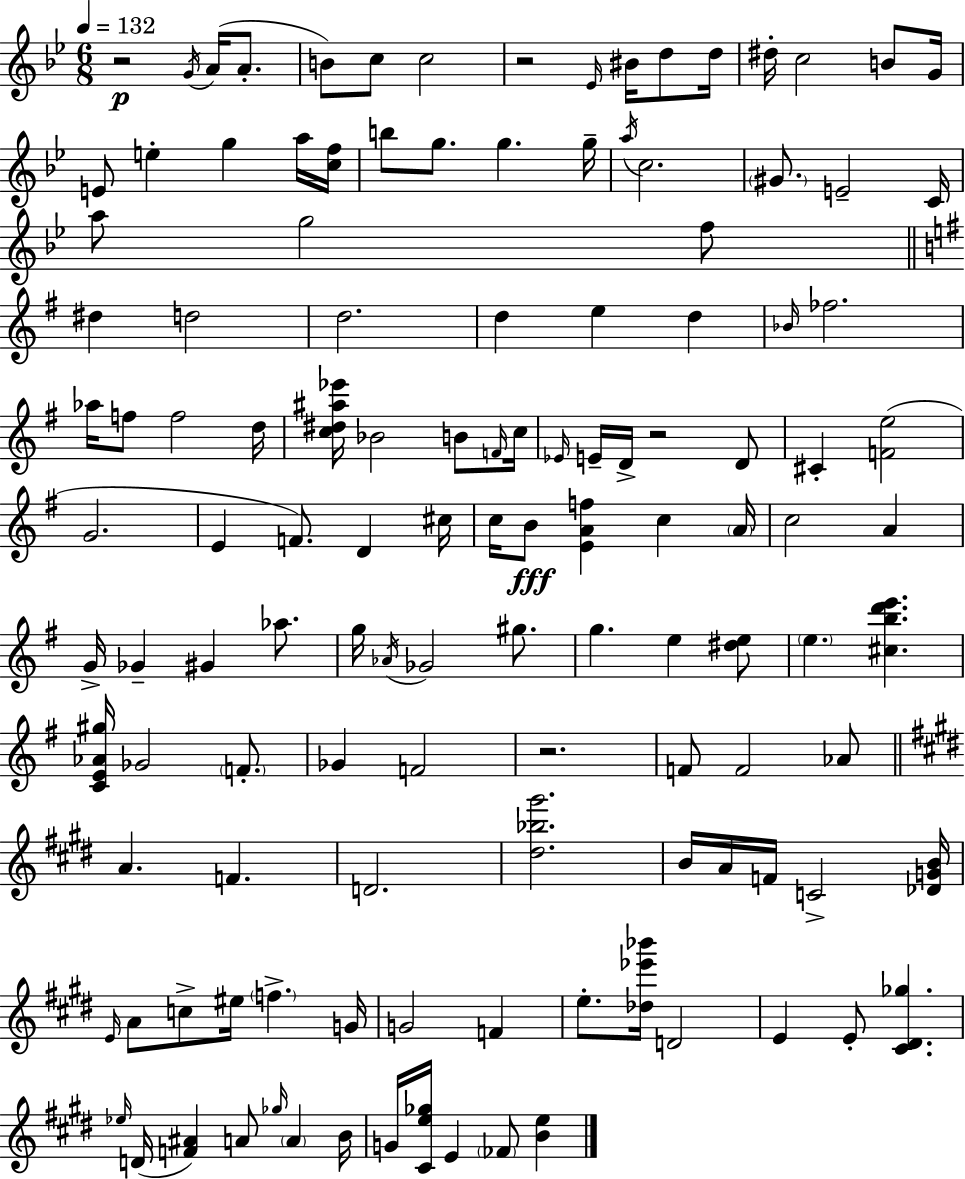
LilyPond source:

{
  \clef treble
  \numericTimeSignature
  \time 6/8
  \key bes \major
  \tempo 4 = 132
  r2\p \acciaccatura { g'16 } a'16( a'8.-. | b'8) c''8 c''2 | r2 \grace { ees'16 } bis'16 d''8 d''16 | dis''16-. c''2 b'8 g'16 | \break e'8 e''4-. g''4 a''16 <c'' f''>16 | b''8 g''8. g''4. g''16-- | \acciaccatura { a''16 } c''2. | \parenthesize gis'8. e'2-- c'16 | \break a''8 g''2 f''8 | \bar "||" \break \key g \major dis''4 d''2 | d''2. | d''4 e''4 d''4 | \grace { bes'16 } fes''2. | \break aes''16 f''8 f''2 d''16 | <c'' dis'' ais'' ees'''>16 bes'2 b'8 \grace { f'16 } c''16 | \grace { ees'16 } e'16-- d'16-> r2 d'8 | cis'4-. <f' e''>2( | \break g'2. | e'4 f'8.) d'4 cis''16 | c''16 b'8\fff <e' a' f''>4 c''4 \parenthesize a'16 | c''2 a'4 | \break g'16-> ges'4-- gis'4 aes''8. | g''16 \acciaccatura { aes'16 } ges'2 gis''8. | g''4. e''4 <dis'' e''>8 | \parenthesize e''4. <cis'' b'' d''' e'''>4. | \break <c' e' aes' gis''>16 ges'2 \parenthesize f'8.-. | ges'4 f'2 | r2. | f'8 f'2 aes'8 | \break \bar "||" \break \key e \major a'4. f'4. | d'2. | <dis'' bes'' gis'''>2. | b'16 a'16 f'16 c'2-> <des' g' b'>16 | \break \grace { e'16 } a'8 c''8-> eis''16 \parenthesize f''4.-> g'16 | g'2 f'4 | e''8.-. <des'' ees''' bes'''>16 d'2 | e'4 e'8-. <cis' dis' ges''>4. | \break \grace { ees''16 }( d'16 <f' ais'>4) a'8 \grace { ges''16 } \parenthesize a'4 b'16 | g'16 <cis' e'' ges''>16 e'4 \parenthesize fes'8 <b' e''>4 | \bar "|."
}